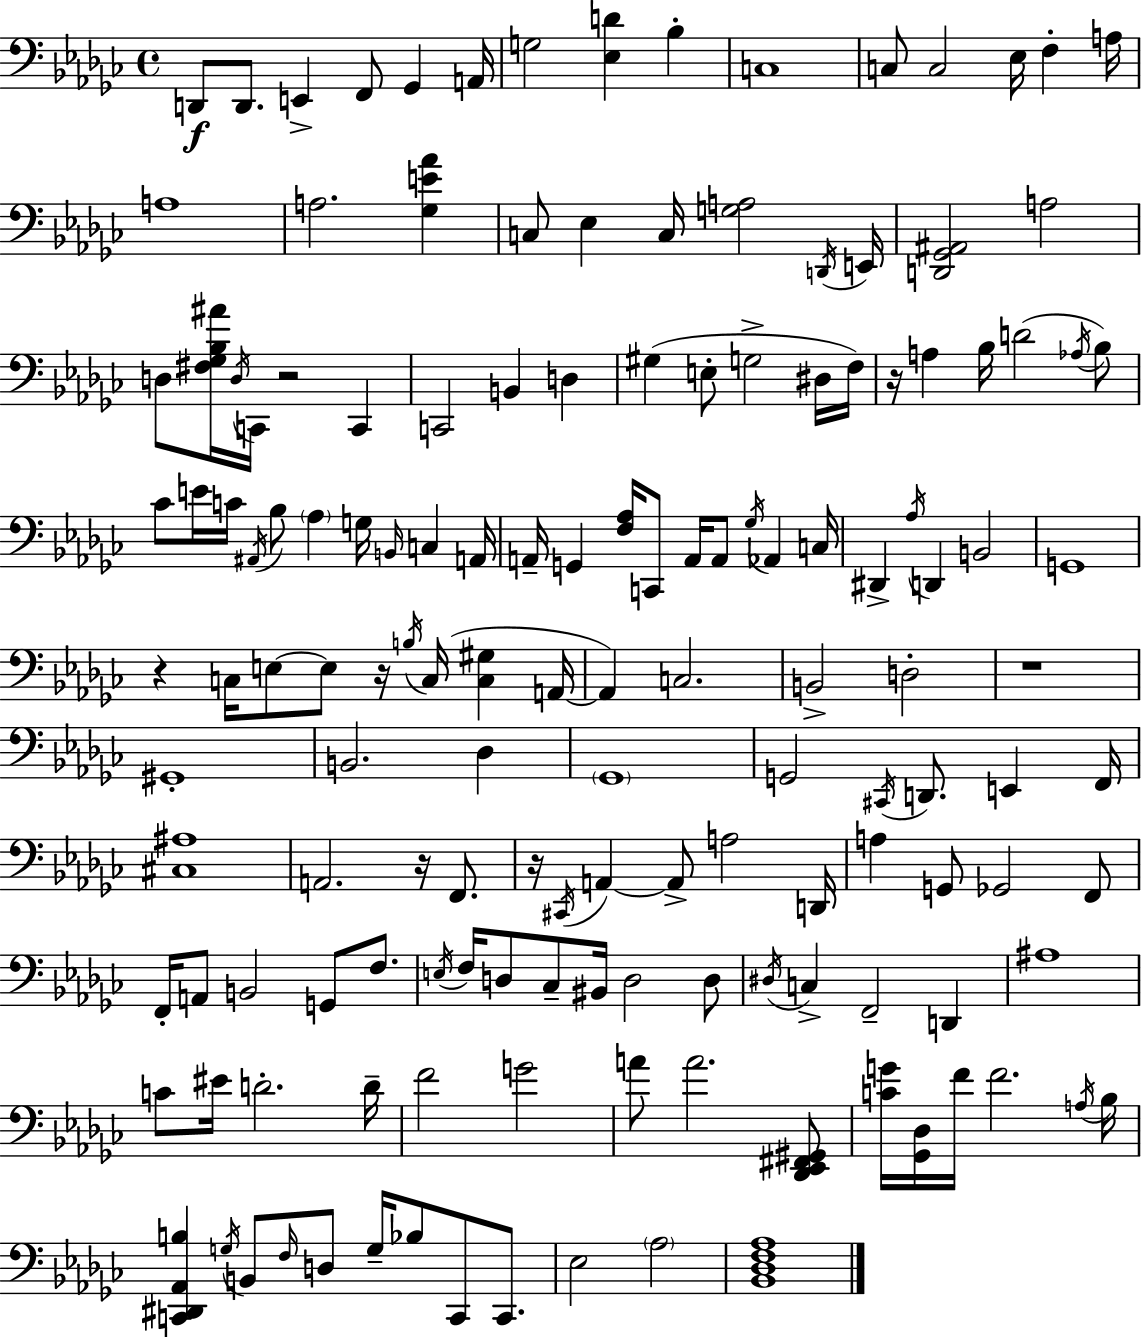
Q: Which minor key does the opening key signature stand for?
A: Eb minor